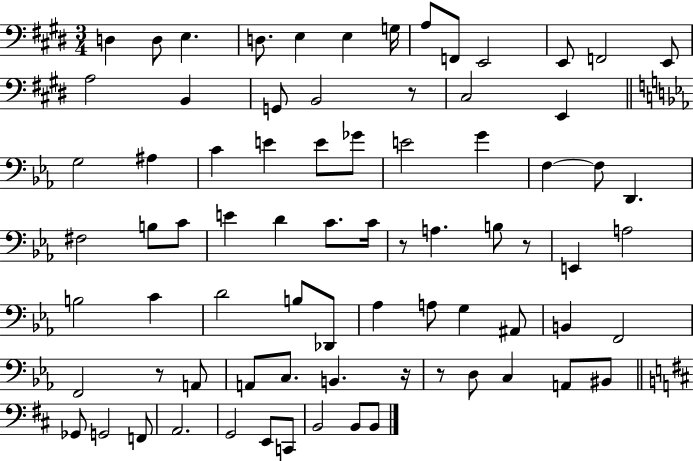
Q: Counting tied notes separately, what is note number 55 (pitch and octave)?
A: A2